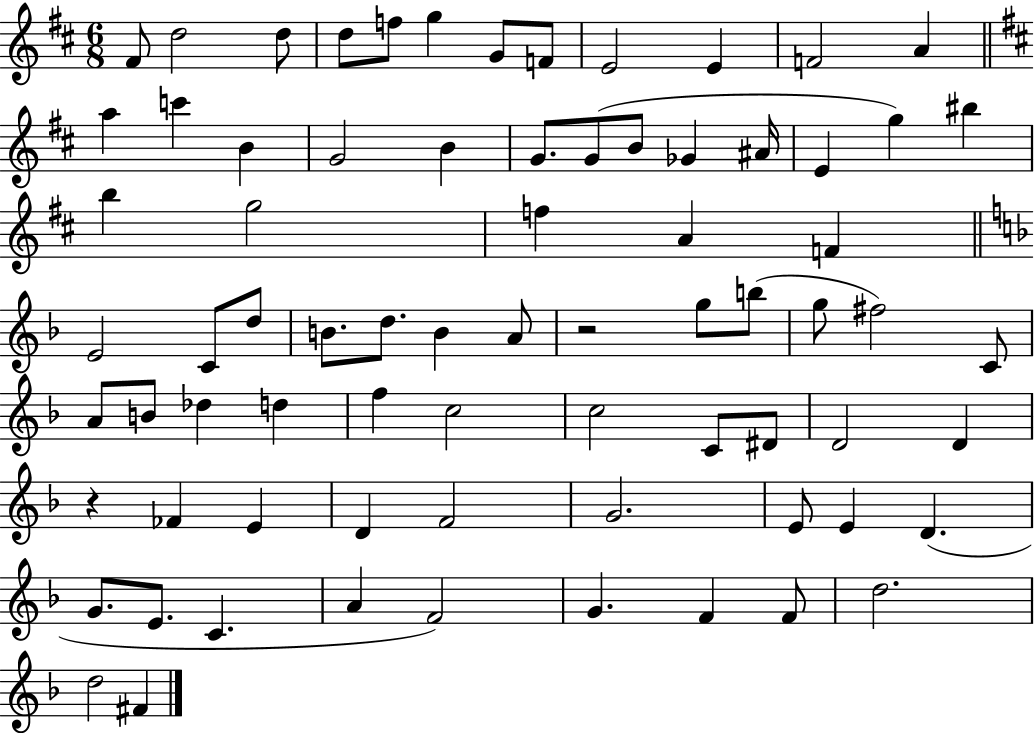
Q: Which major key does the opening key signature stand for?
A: D major